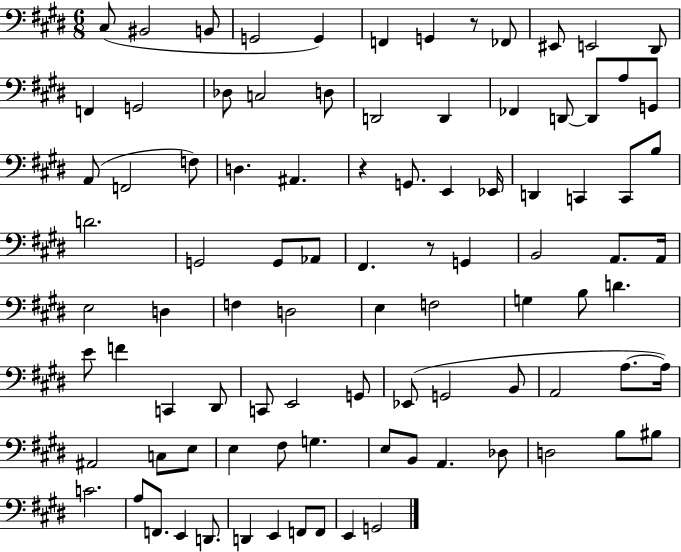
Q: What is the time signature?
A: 6/8